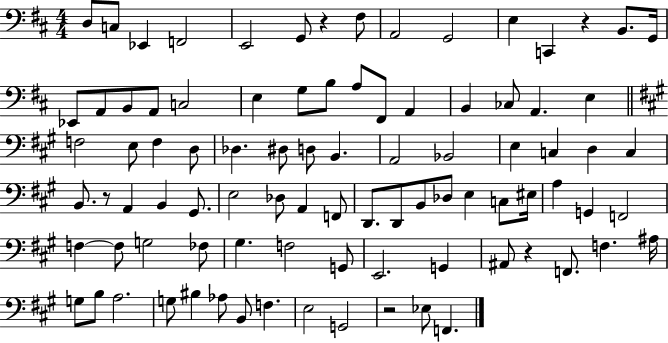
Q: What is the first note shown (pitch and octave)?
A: D3